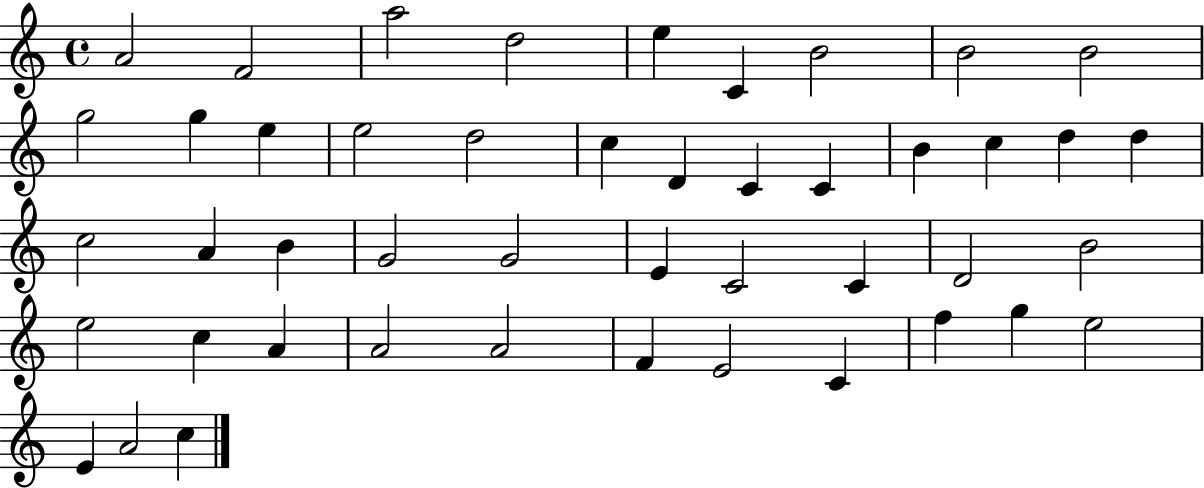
A4/h F4/h A5/h D5/h E5/q C4/q B4/h B4/h B4/h G5/h G5/q E5/q E5/h D5/h C5/q D4/q C4/q C4/q B4/q C5/q D5/q D5/q C5/h A4/q B4/q G4/h G4/h E4/q C4/h C4/q D4/h B4/h E5/h C5/q A4/q A4/h A4/h F4/q E4/h C4/q F5/q G5/q E5/h E4/q A4/h C5/q